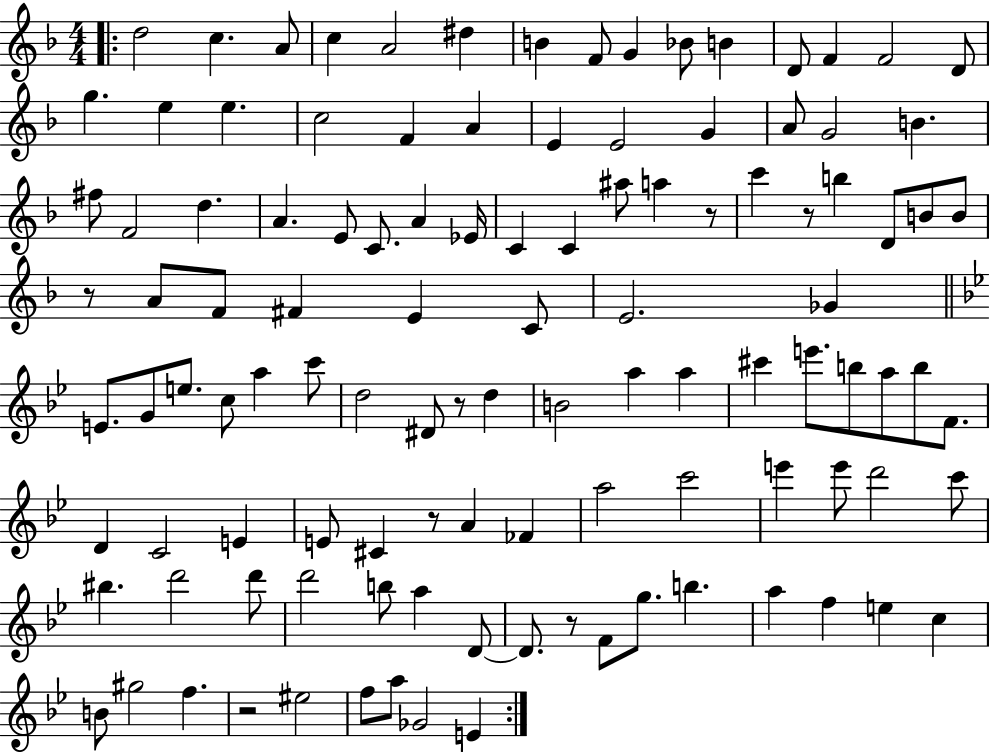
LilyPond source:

{
  \clef treble
  \numericTimeSignature
  \time 4/4
  \key f \major
  \repeat volta 2 { \bar ".|:" d''2 c''4. a'8 | c''4 a'2 dis''4 | b'4 f'8 g'4 bes'8 b'4 | d'8 f'4 f'2 d'8 | \break g''4. e''4 e''4. | c''2 f'4 a'4 | e'4 e'2 g'4 | a'8 g'2 b'4. | \break fis''8 f'2 d''4. | a'4. e'8 c'8. a'4 ees'16 | c'4 c'4 ais''8 a''4 r8 | c'''4 r8 b''4 d'8 b'8 b'8 | \break r8 a'8 f'8 fis'4 e'4 c'8 | e'2. ges'4 | \bar "||" \break \key g \minor e'8. g'8 e''8. c''8 a''4 c'''8 | d''2 dis'8 r8 d''4 | b'2 a''4 a''4 | cis'''4 e'''8. b''8 a''8 b''8 f'8. | \break d'4 c'2 e'4 | e'8 cis'4 r8 a'4 fes'4 | a''2 c'''2 | e'''4 e'''8 d'''2 c'''8 | \break bis''4. d'''2 d'''8 | d'''2 b''8 a''4 d'8~ | d'8. r8 f'8 g''8. b''4. | a''4 f''4 e''4 c''4 | \break b'8 gis''2 f''4. | r2 eis''2 | f''8 a''8 ges'2 e'4 | }
}